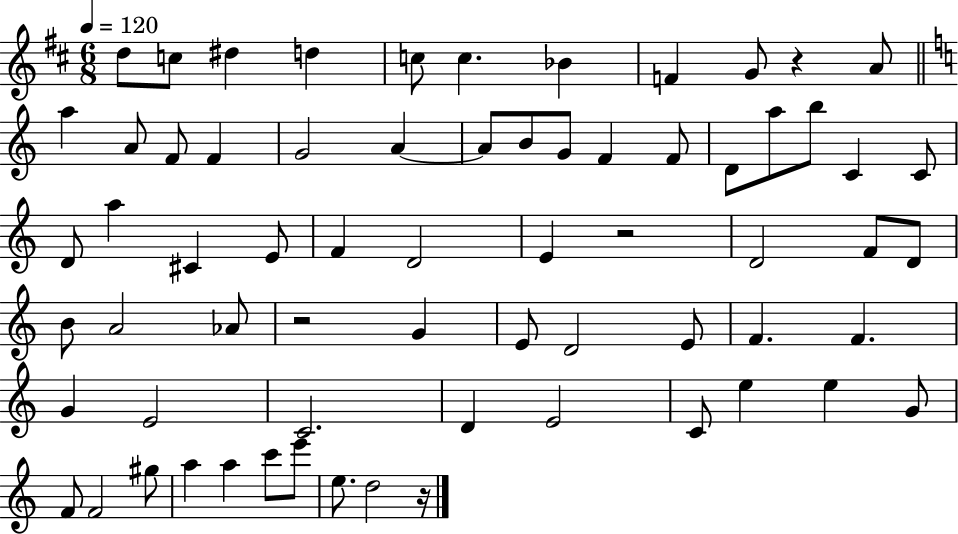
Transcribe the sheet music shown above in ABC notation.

X:1
T:
M:6/8
L:1/8
Q:1/4=120
K:D
d =c ^d2 =d2 | =c =c3 _B2 | =F2 G z2 A ||
K:Am
a2 A F F2 | G4 A2- | A B G F2 F | D a b C2 C |
D a2 ^C2 E | F2 D4 | E2 z4 | D4 F D |
B A4 _A | z4 G2 | E D4 E | F3 F3 |
G2 E4 | C6 | D2 E4 | C e2 e2 G |
F F4 ^g | a2 a2 c' e' | e3/2 d4 z/2 |]